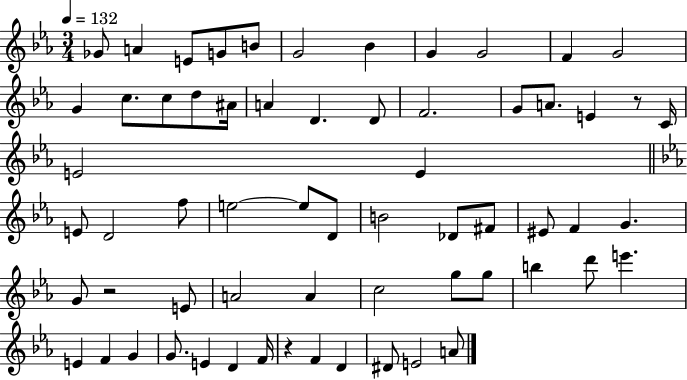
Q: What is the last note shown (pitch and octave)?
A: A4